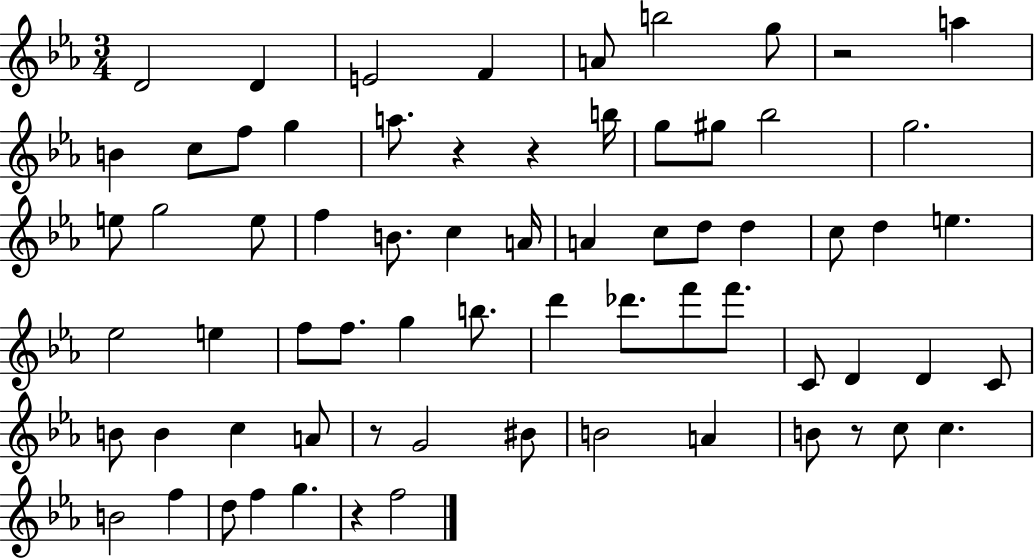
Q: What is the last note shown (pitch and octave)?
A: F5